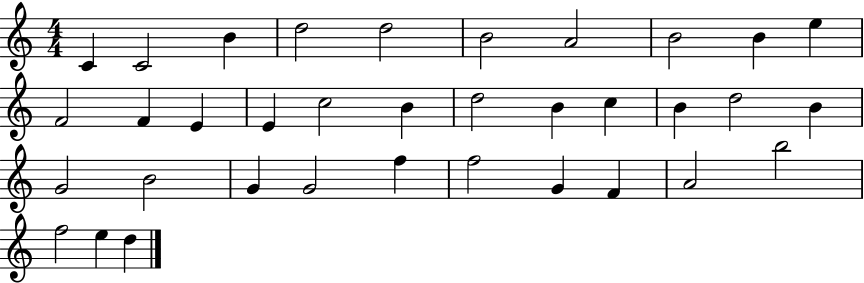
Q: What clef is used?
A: treble